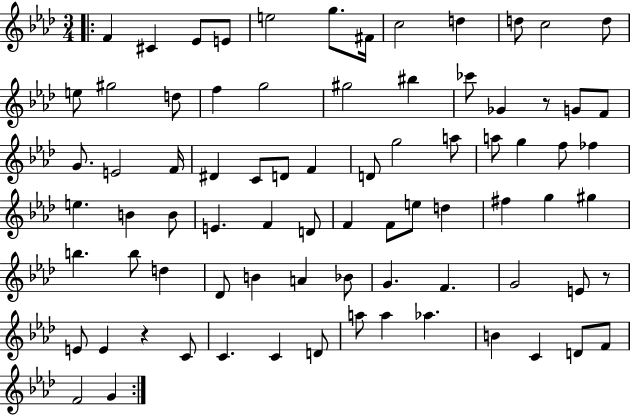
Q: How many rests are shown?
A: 3